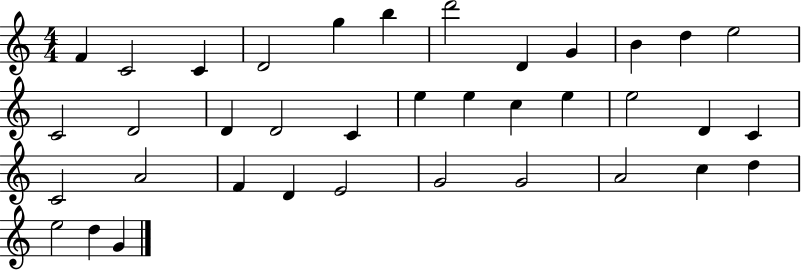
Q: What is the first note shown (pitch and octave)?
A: F4